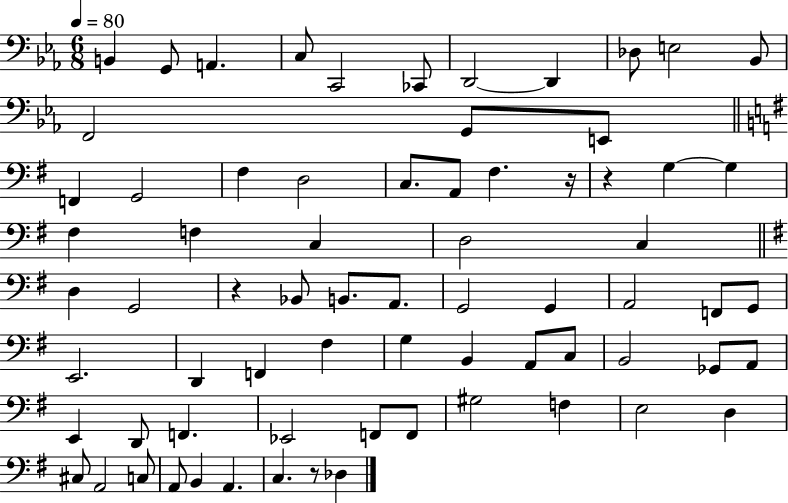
X:1
T:
M:6/8
L:1/8
Q:1/4=80
K:Eb clef=bass
=B,,2 G,, =A,,3 | C, C,,4 _C,, | D,,4- D,,2 | _D, =E,4 B,, |
F,,4 G,, =E,, ||
K:G clef=bass
=F,,2 G,,4 | F,2 D,4 | C,3/2 A,, F,3 z/2 | z2 G,2- G,2 |
F,2 =F,2 C,2 | D,4 C,2 ||
K:G clef=bass
D,2 G,,4 | z2 _B,, =B,,3/2 A,,3/2 | G,,4 G,,2 | A,,4 =F,, G,, |
E,,6 | D,,2 =F,,2 ^F,2 | G,2 B,,2 A,, C, | B,,4 _G,, A,, |
E,,2 D,, =F,,3 | _E,,4 =F,, =F,, | ^G,4 =F,2 | E,4 D,2 |
^C, A,,4 =C, | A,, B,,2 A,,3 | C,3 z _D,2 |]